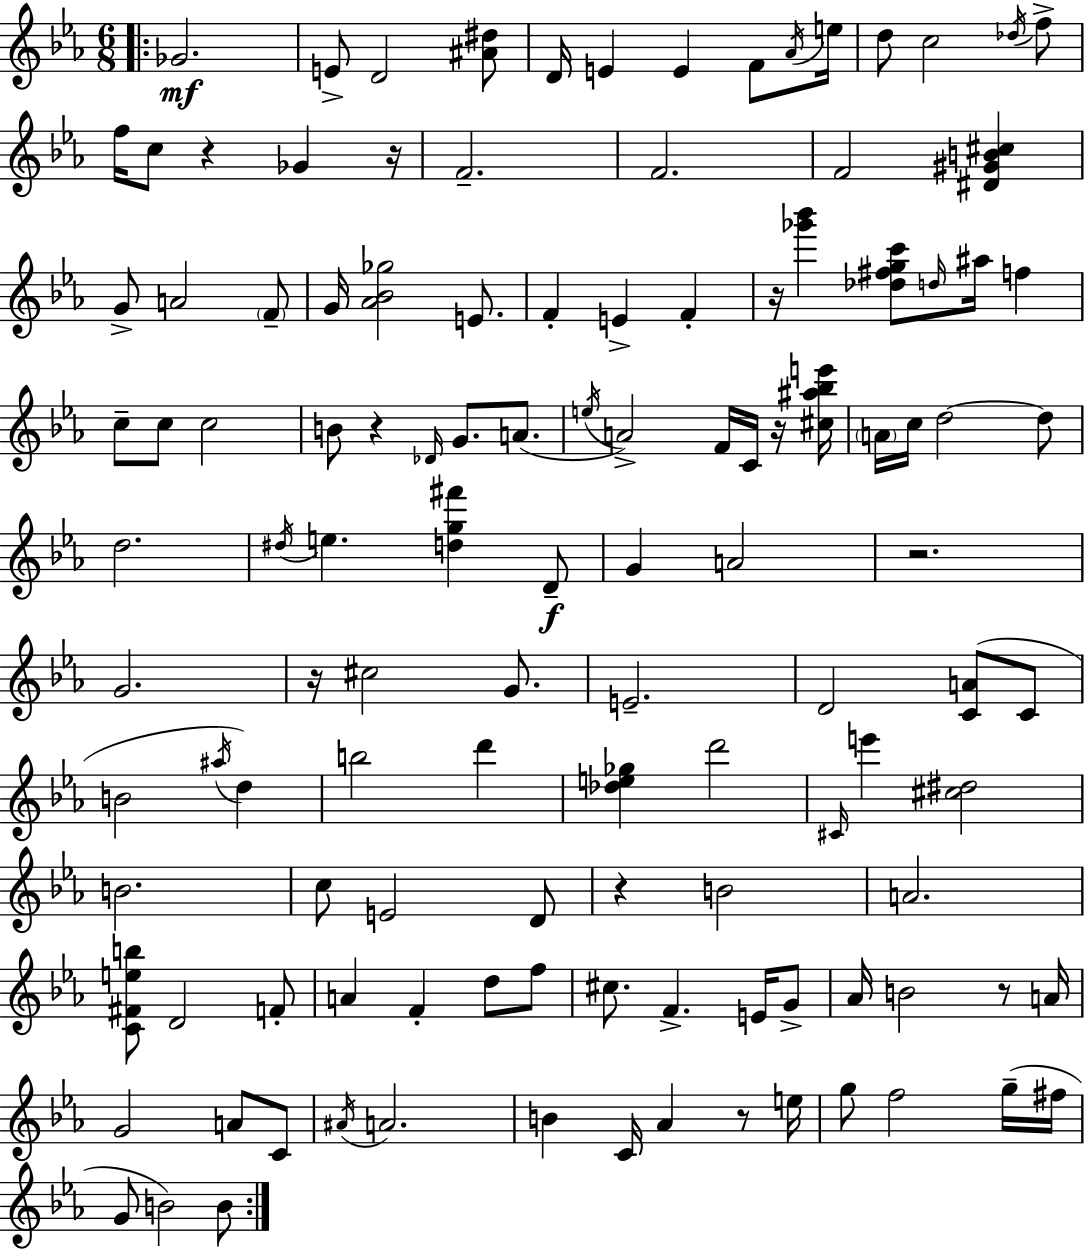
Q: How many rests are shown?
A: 10